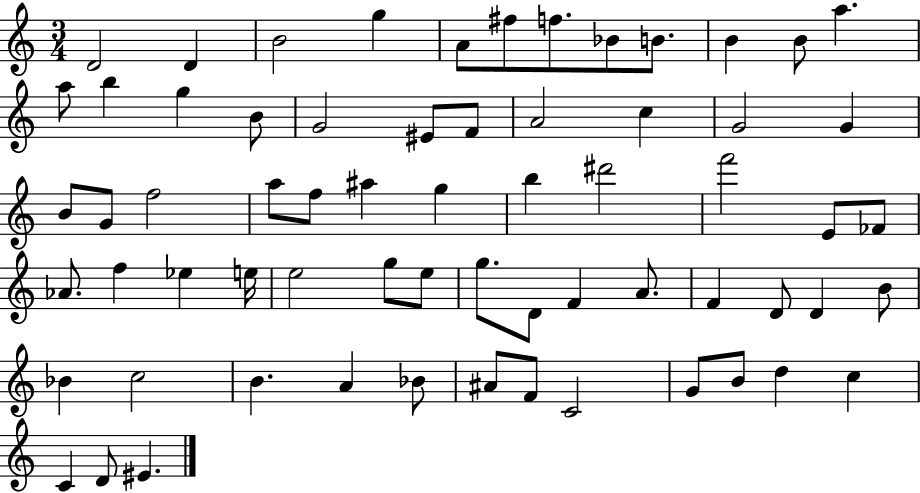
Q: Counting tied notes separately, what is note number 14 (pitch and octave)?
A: B5